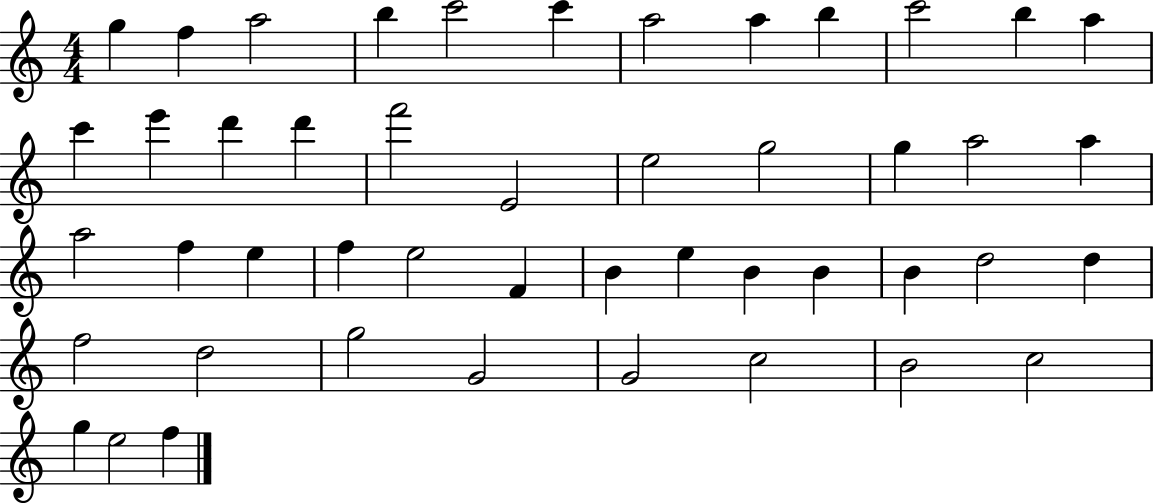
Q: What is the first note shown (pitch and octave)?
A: G5